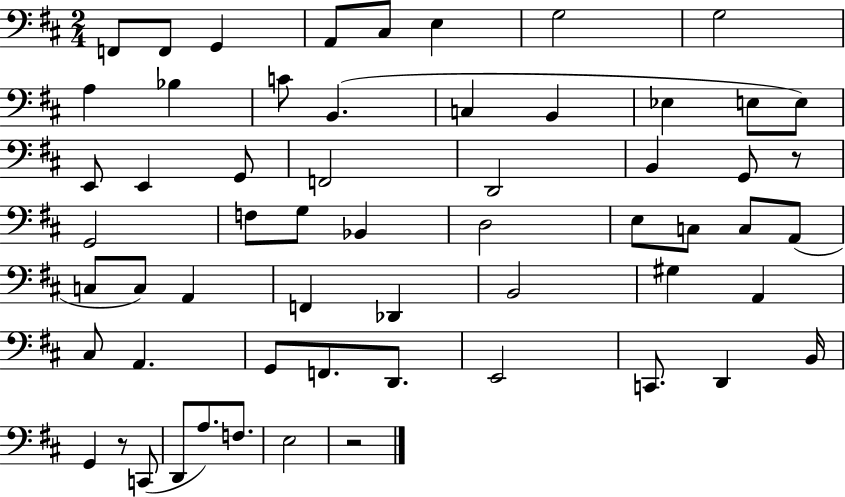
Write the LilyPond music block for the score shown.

{
  \clef bass
  \numericTimeSignature
  \time 2/4
  \key d \major
  f,8 f,8 g,4 | a,8 cis8 e4 | g2 | g2 | \break a4 bes4 | c'8 b,4.( | c4 b,4 | ees4 e8 e8) | \break e,8 e,4 g,8 | f,2 | d,2 | b,4 g,8 r8 | \break g,2 | f8 g8 bes,4 | d2 | e8 c8 c8 a,8( | \break c8 c8) a,4 | f,4 des,4 | b,2 | gis4 a,4 | \break cis8 a,4. | g,8 f,8. d,8. | e,2 | c,8. d,4 b,16 | \break g,4 r8 c,8( | d,8 a8.) f8. | e2 | r2 | \break \bar "|."
}